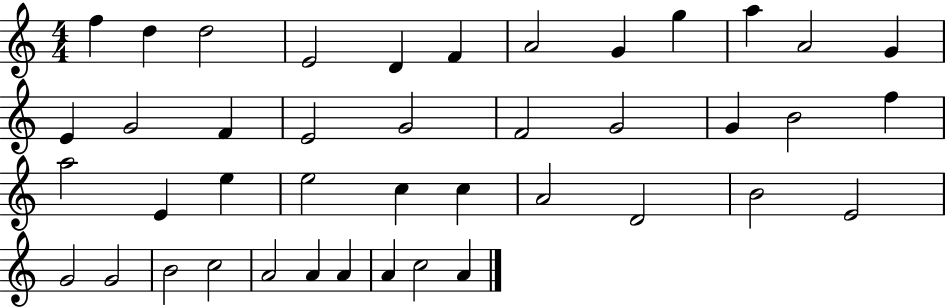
X:1
T:
M:4/4
L:1/8
K:C
f2 d2 d4 | E4 D2 F2 | A4 G2 g2 | a2 A4 G2 |
E2 G4 F2 | E4 G4 | F4 G4 | G2 B4 f2 |
a4 E2 e2 | e4 c2 c2 | A4 D4 | B4 E4 |
G4 G4 | B4 c4 | A4 A2 A2 | A2 c4 A2 |]